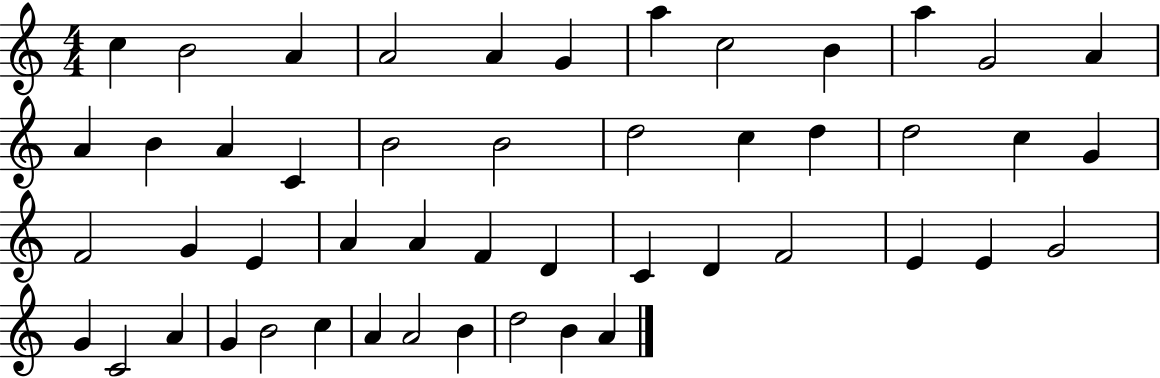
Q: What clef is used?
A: treble